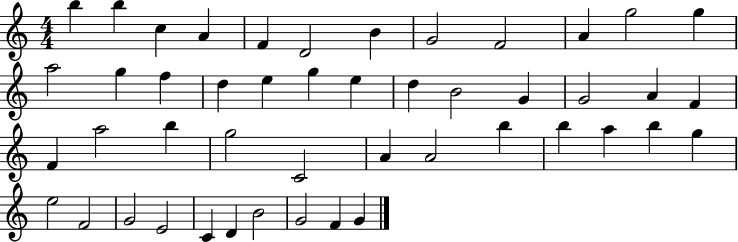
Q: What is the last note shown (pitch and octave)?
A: G4